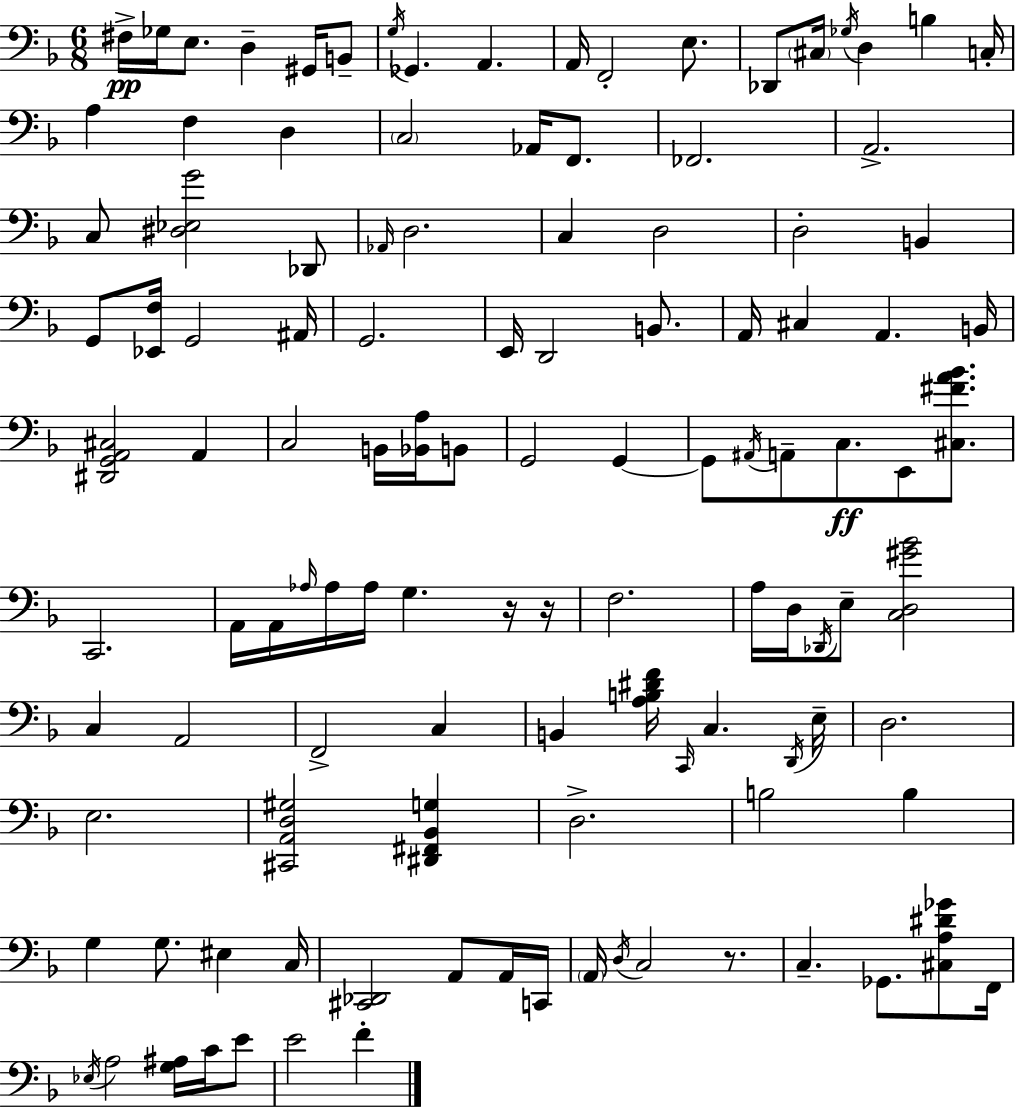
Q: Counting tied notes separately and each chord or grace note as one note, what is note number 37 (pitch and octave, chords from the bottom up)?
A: [Eb2,F3]